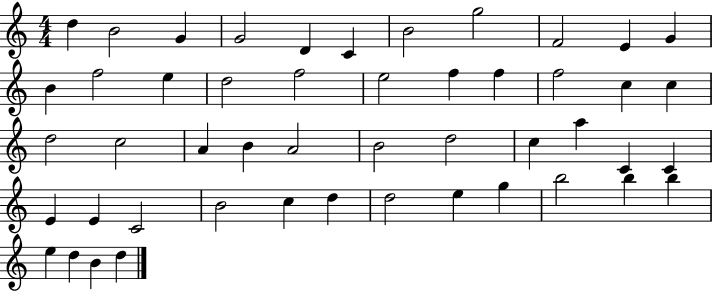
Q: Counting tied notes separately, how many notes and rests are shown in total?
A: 49